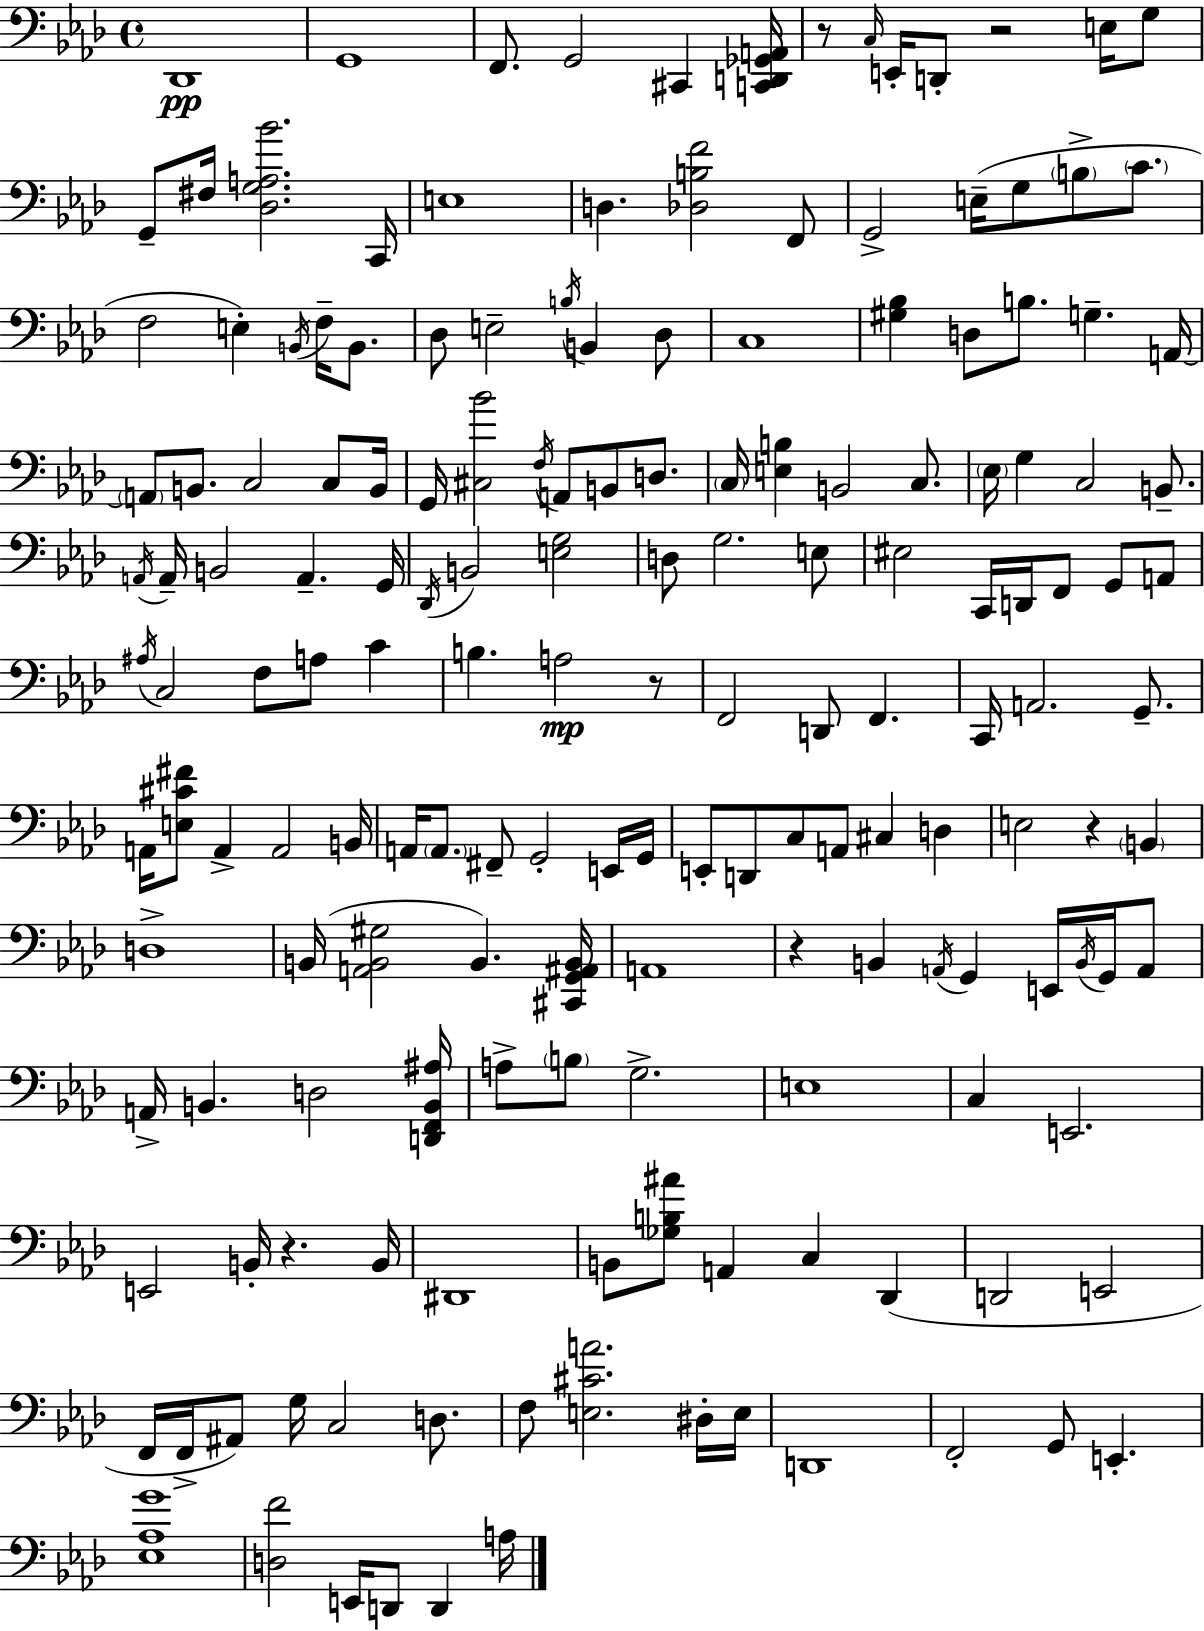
Db2/w G2/w F2/e. G2/h C#2/q [C2,D2,Gb2,A2]/s R/e {C3/s} E2/s D2/e R/h E3/s G3/e G2/e F#3/s [Db3,G3,A3,Bb4]/h. C2/s E3/w D3/q. [Db3,B3,F4]/h F2/e G2/h E3/s G3/e B3/e C4/e. F3/h E3/q {B2/s} F3/s B2/e. Db3/e E3/h {B3/s} B2/q Db3/e C3/w [G#3,Bb3]/q D3/e B3/e. G3/q. A2/s A2/e B2/e. C3/h C3/e B2/s G2/s [C#3,Bb4]/h {F3/s} A2/e B2/e D3/e. C3/s [E3,B3]/q B2/h C3/e. Eb3/s G3/q C3/h B2/e. {A2/s} A2/s B2/h A2/q. G2/s {Db2/s} B2/h [E3,G3]/h D3/e G3/h. E3/e E#3/h C2/s D2/s F2/e G2/e A2/e {A#3/s} C3/h F3/e A3/e C4/q B3/q. A3/h R/e F2/h D2/e F2/q. C2/s A2/h. G2/e. A2/s [E3,C#4,F#4]/e A2/q A2/h B2/s A2/s A2/e. F#2/e G2/h E2/s G2/s E2/e D2/e C3/e A2/e C#3/q D3/q E3/h R/q B2/q D3/w B2/s [A2,B2,G#3]/h B2/q. [C#2,G2,A#2,B2]/s A2/w R/q B2/q {A2/s} G2/q E2/s {B2/s} G2/s A2/e A2/s B2/q. D3/h [D2,F2,B2,A#3]/s A3/e B3/e G3/h. E3/w C3/q E2/h. E2/h B2/s R/q. B2/s D#2/w B2/e [Gb3,B3,A#4]/e A2/q C3/q Db2/q D2/h E2/h F2/s F2/s A#2/e G3/s C3/h D3/e. F3/e [E3,C#4,A4]/h. D#3/s E3/s D2/w F2/h G2/e E2/q. [Eb3,Ab3,G4]/w [D3,F4]/h E2/s D2/e D2/q A3/s